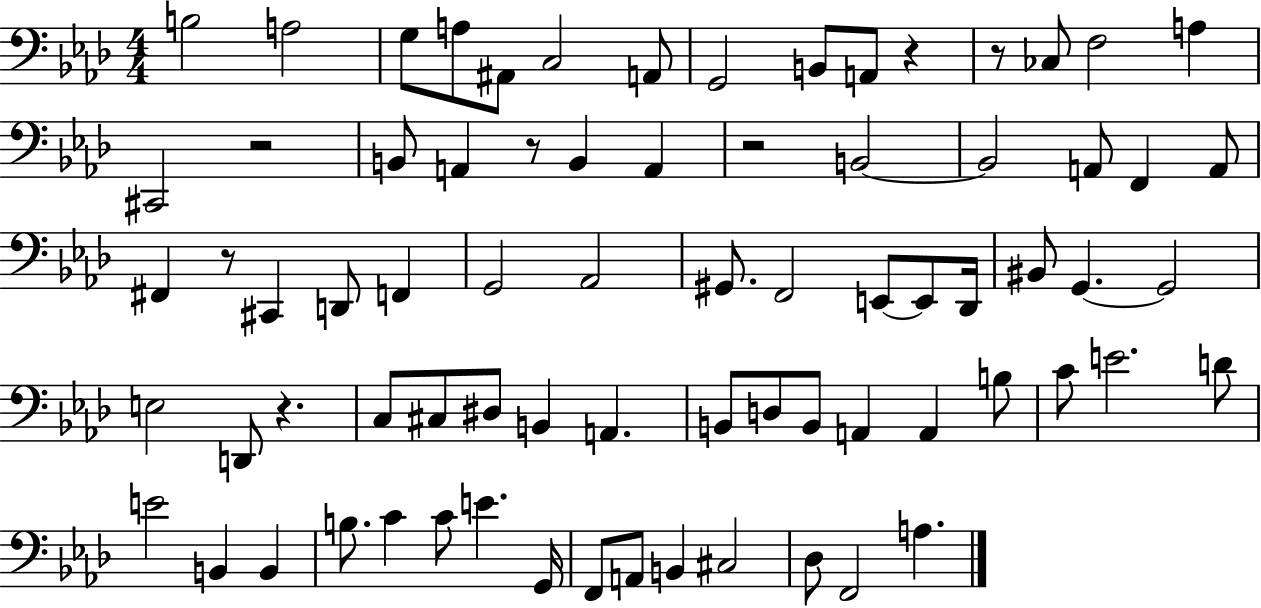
X:1
T:
M:4/4
L:1/8
K:Ab clef=bass
=B,4 =A,4 | G, =A, ^A,, C,4 =A,, | G,,4 =B,, =A,, z2 | z _C, F,4 =A,2 |
^C,,4 z4 | =B,, =A,,2 z =B,,2 =A,,2 | z4 =B,,4- | =B,,4 =A,, F,,2 =A,, |
^F,,2 z ^C,,2 =D,, =F,,2 | G,,4 A,,4 | ^G,,3/2 F,,4 =E,,- =E,, D,,/2 | ^B,, G,,3- G,,4 |
=E,4 =D,, z3 | C, ^C, ^D, =B,,2 =A,,3 | =B,, =D, =B,, =A,,2 =A,,2 =B, | C =E6 =D |
=E4 =B,,2 =B,,2 | =B,3/2 C2 C =E3 G,,/2 | F,, =A,, =B,,2 ^C,4 | D, F,,4 =A,3 |]